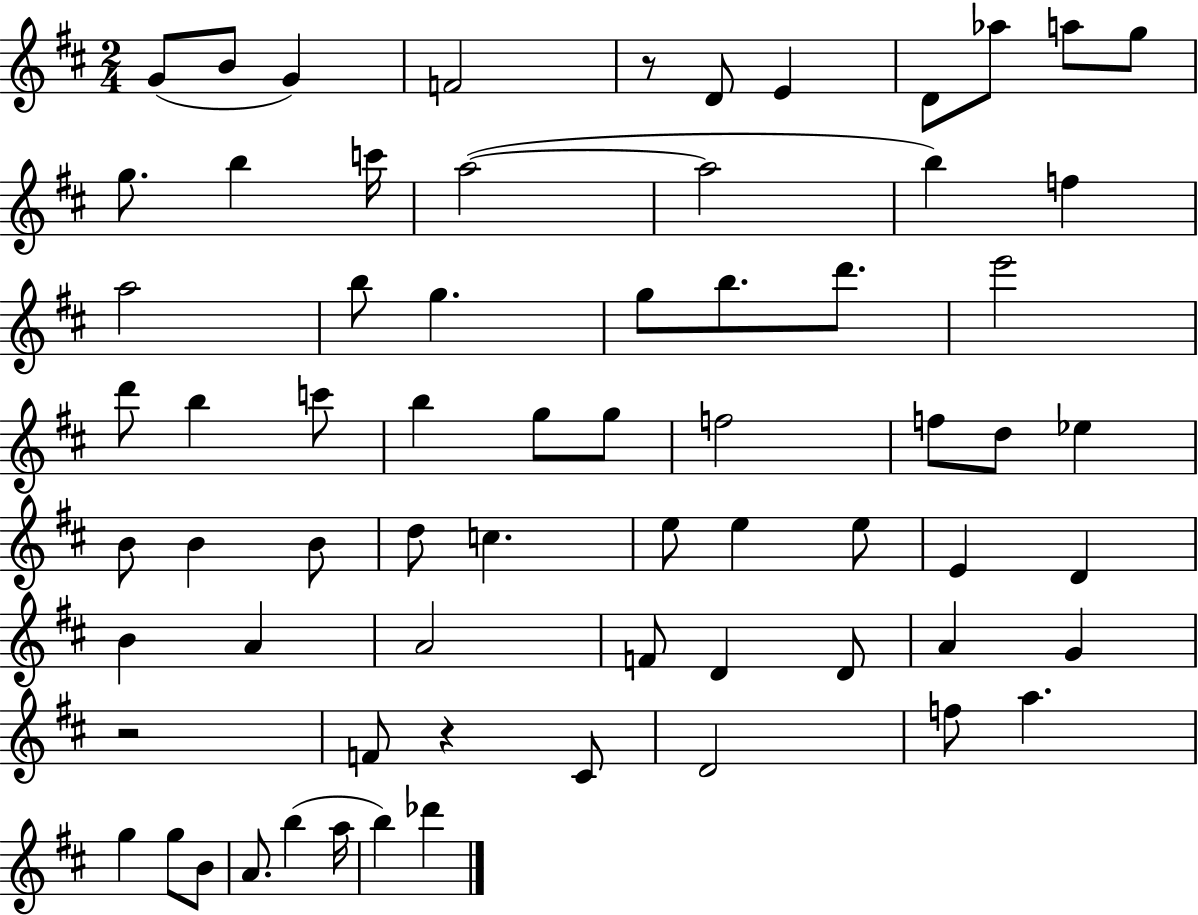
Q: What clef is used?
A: treble